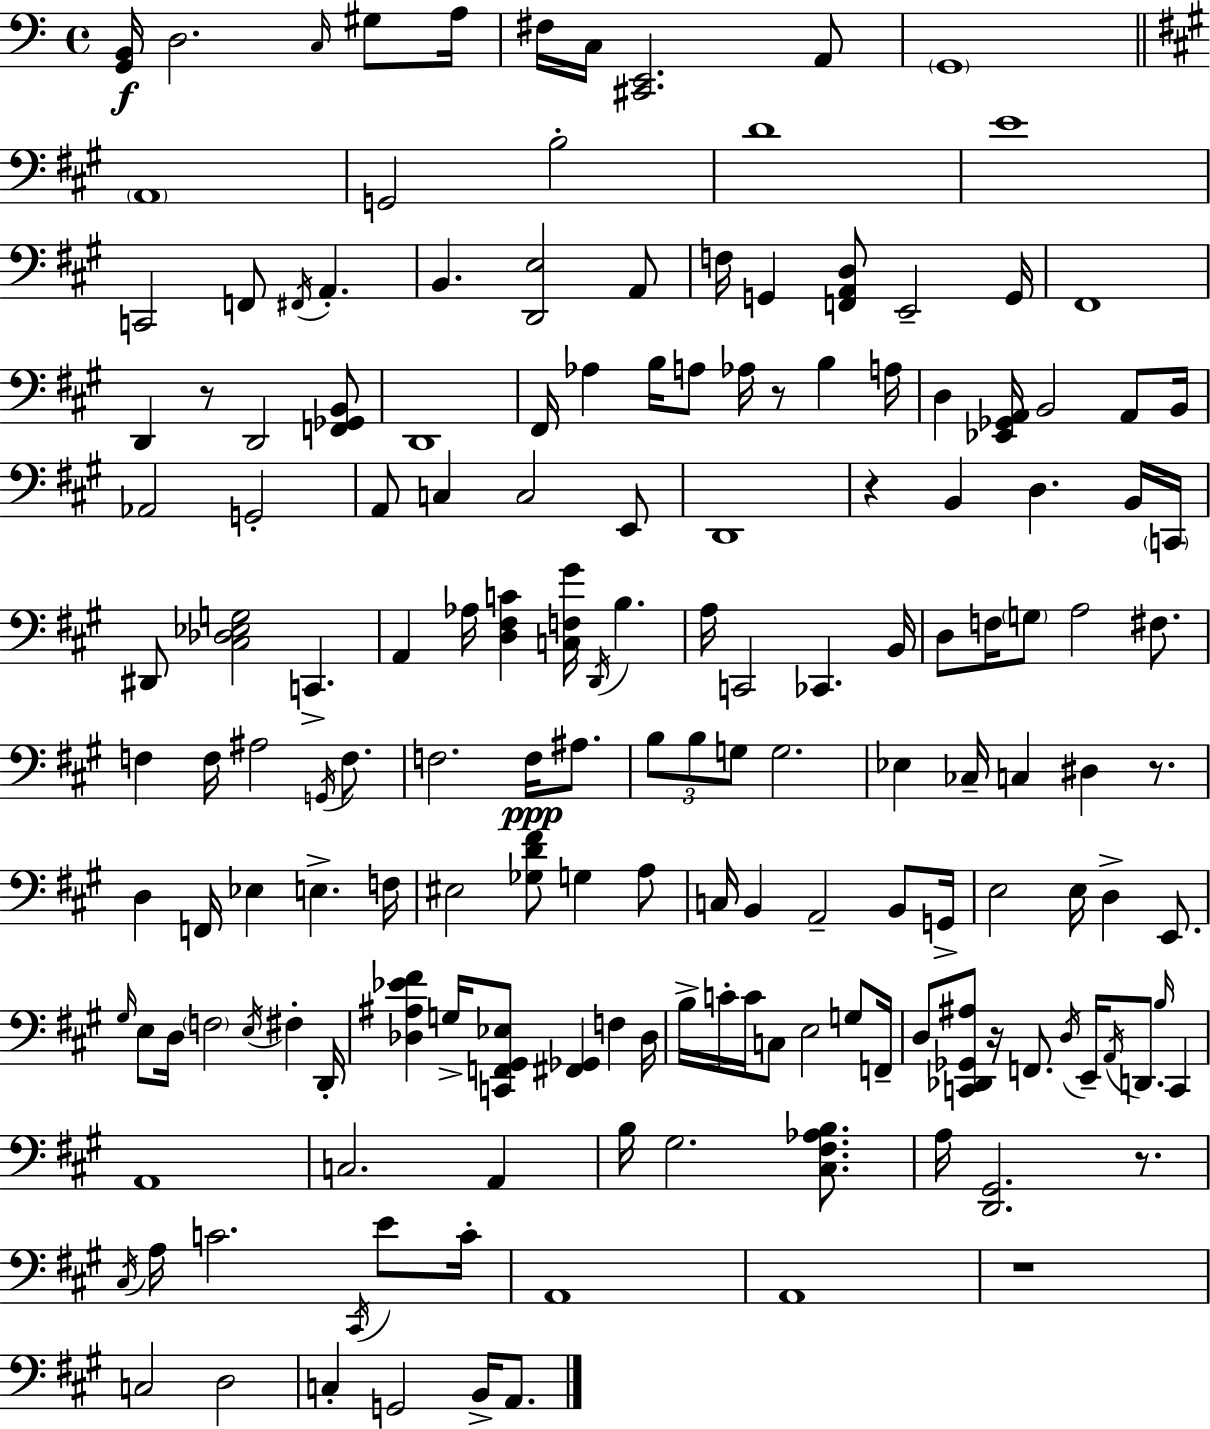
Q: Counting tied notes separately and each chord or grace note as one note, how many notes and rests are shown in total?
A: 165